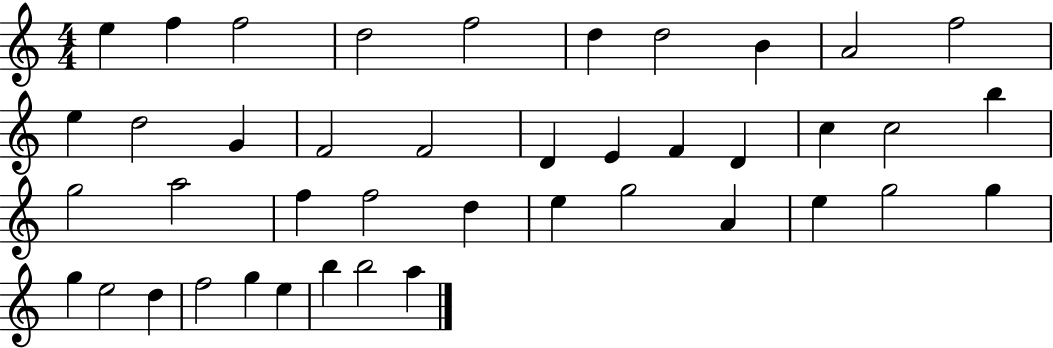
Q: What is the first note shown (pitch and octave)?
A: E5